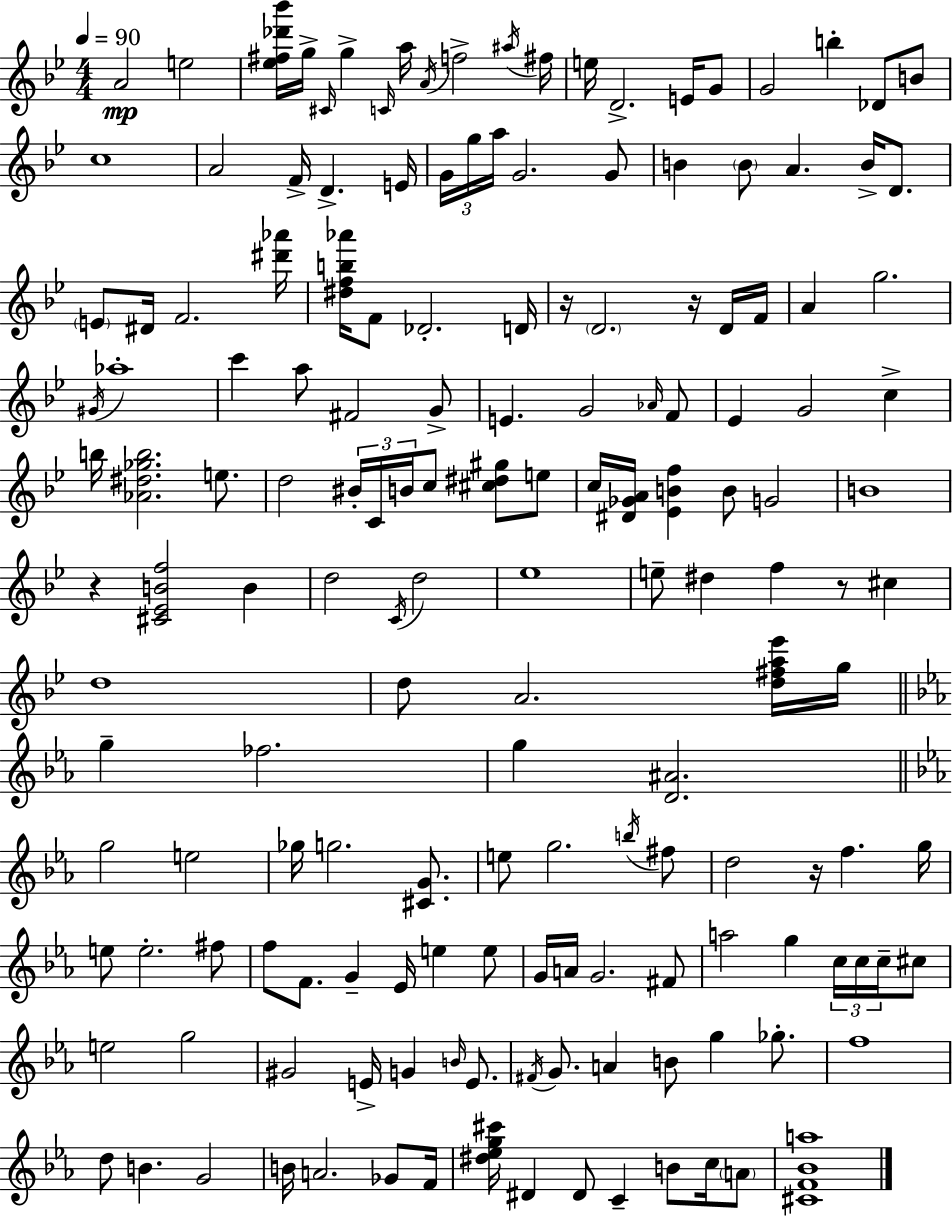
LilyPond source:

{
  \clef treble
  \numericTimeSignature
  \time 4/4
  \key g \minor
  \tempo 4 = 90
  a'2\mp e''2 | <ees'' fis'' des''' bes'''>16 g''16-> \grace { cis'16 } g''4-> \grace { c'16 } a''16 \acciaccatura { a'16 } f''2-> \acciaccatura { ais''16 } fis''16 | e''16 d'2.-> e'16 g'8 | g'2 b''4-. des'8 b'8 | \break c''1 | a'2 f'16-> d'4.-> e'16 | \tuplet 3/2 { g'16 g''16 a''16 } g'2. g'8 | b'4 \parenthesize b'8 a'4. b'16-> d'8. | \break \parenthesize e'8 dis'16 f'2. <dis''' aes'''>16 | <dis'' f'' b'' aes'''>16 f'8 des'2.-. d'16 | r16 \parenthesize d'2. r16 d'16 f'16 | a'4 g''2. | \break \acciaccatura { gis'16 } aes''1-. | c'''4 a''8 fis'2 g'8-> | e'4. g'2 \grace { aes'16 } f'8 | ees'4 g'2 c''4-> | \break b''16 <aes' dis'' ges'' b''>2. e''8. | d''2 \tuplet 3/2 { bis'16-. c'16 b'16 } c''8 <cis'' dis'' gis''>8 e''8 | c''16 <dis' ges' a'>16 <ees' b' f''>4 b'8 g'2 | b'1 | \break r4 <cis' ees' b' f''>2 b'4 | d''2 \acciaccatura { c'16 } d''2 | ees''1 | e''8-- dis''4 f''4 r8 cis''4 | \break d''1 | d''8 a'2. <d'' fis'' a'' ees'''>16 g''16 | \bar "||" \break \key ees \major g''4-- fes''2. | g''4 <d' ais'>2. | \bar "||" \break \key ees \major g''2 e''2 | ges''16 g''2. <cis' g'>8. | e''8 g''2. \acciaccatura { b''16 } fis''8 | d''2 r16 f''4. g''16 | \break e''8 e''2.-. fis''8 | f''8 f'8. g'4-- ees'16 e''4 e''8 | g'16 a'16 g'2. fis'8 | a''2 g''4 \tuplet 3/2 { c''16 c''16 c''16-- } cis''8 | \break e''2 g''2 | gis'2 e'16-> g'4 \grace { b'16 } e'8. | \acciaccatura { fis'16 } g'8. a'4 b'8 g''4 ges''8.-. | f''1 | \break d''8 b'4. g'2 | b'16 a'2. ges'8 f'16 | <dis'' ees'' g'' cis'''>16 dis'4 dis'8 c'4-- b'8 c''16 \parenthesize a'8 | <cis' f' bes' a''>1 | \break \bar "|."
}